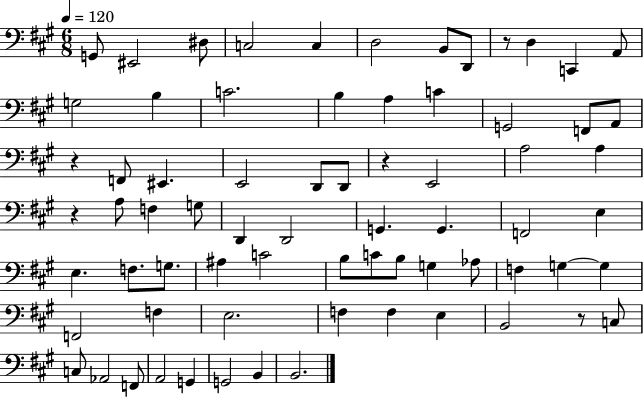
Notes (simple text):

G2/e E#2/h D#3/e C3/h C3/q D3/h B2/e D2/e R/e D3/q C2/q A2/e G3/h B3/q C4/h. B3/q A3/q C4/q G2/h F2/e A2/e R/q F2/e E#2/q. E2/h D2/e D2/e R/q E2/h A3/h A3/q R/q A3/e F3/q G3/e D2/q D2/h G2/q. G2/q. F2/h E3/q E3/q. F3/e. G3/e. A#3/q C4/h B3/e C4/e B3/e G3/q Ab3/e F3/q G3/q G3/q F2/h F3/q E3/h. F3/q F3/q E3/q B2/h R/e C3/e C3/e Ab2/h F2/e A2/h G2/q G2/h B2/q B2/h.